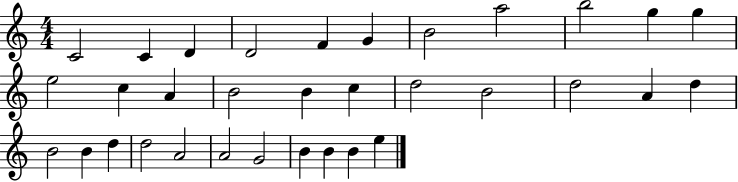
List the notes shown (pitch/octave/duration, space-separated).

C4/h C4/q D4/q D4/h F4/q G4/q B4/h A5/h B5/h G5/q G5/q E5/h C5/q A4/q B4/h B4/q C5/q D5/h B4/h D5/h A4/q D5/q B4/h B4/q D5/q D5/h A4/h A4/h G4/h B4/q B4/q B4/q E5/q